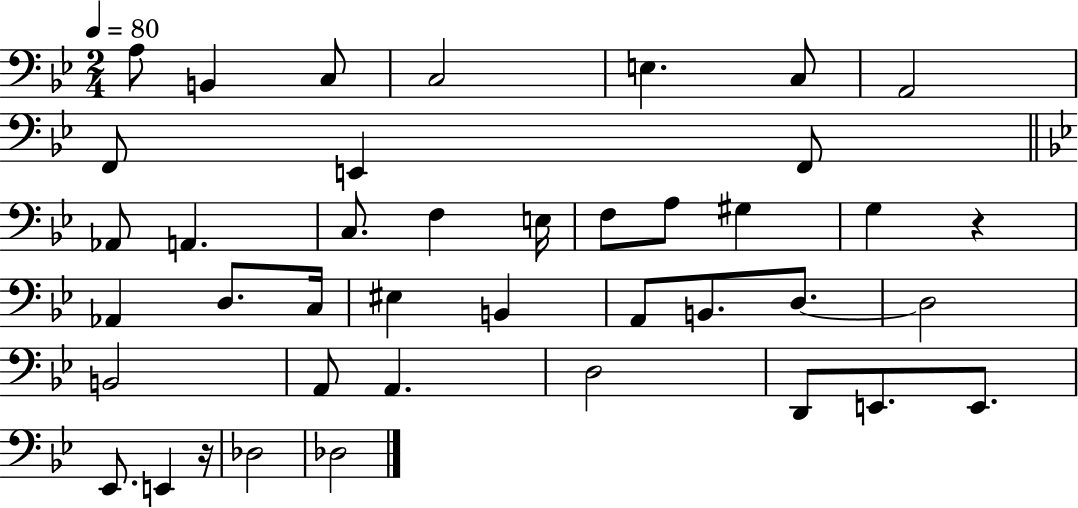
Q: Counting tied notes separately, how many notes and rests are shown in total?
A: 41